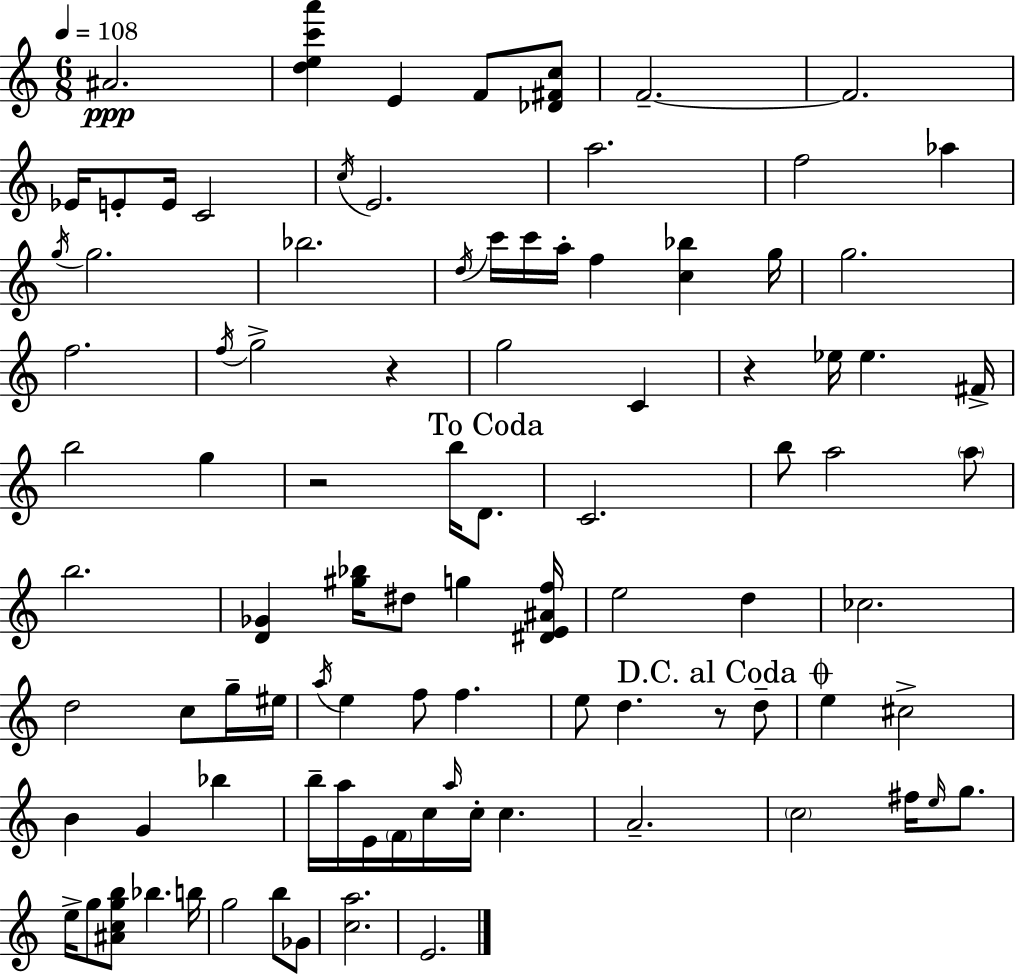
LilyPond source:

{
  \clef treble
  \numericTimeSignature
  \time 6/8
  \key a \minor
  \tempo 4 = 108
  ais'2.\ppp | <d'' e'' c''' a'''>4 e'4 f'8 <des' fis' c''>8 | f'2.--~ | f'2. | \break ees'16 e'8-. e'16 c'2 | \acciaccatura { c''16 } e'2. | a''2. | f''2 aes''4 | \break \acciaccatura { g''16 } g''2. | bes''2. | \acciaccatura { d''16 } c'''16 c'''16 a''16-. f''4 <c'' bes''>4 g''16 | g''2. | \break f''2. | \acciaccatura { f''16 } g''2-> r4 | g''2 c'4 | r4 ees''16 ees''4. fis'16-> | \break b''2 g''4 | r2 b''16 d'8. | \once \override Score.RehearsalMark.break-visibility = #begin-of-line-invisible \once \override Score.RehearsalMark.self-alignment-X = #RIGHT \mark "To Coda" c'2. | b''8 a''2 \parenthesize a''8 | \break b''2. | <d' ges'>4 <gis'' bes''>16 dis''8 g''4 <dis' e' ais' f''>16 | e''2 d''4 | ces''2. | \break d''2 c''8 g''16-- eis''16 | \acciaccatura { a''16 } e''4 f''8 f''4. | e''8 d''4. r8 d''8-- | \once \override Score.RehearsalMark.break-visibility = #begin-of-line-invisible \once \override Score.RehearsalMark.self-alignment-X = #RIGHT \mark "D.C. al Coda" <>^\markup { \musicglyph "scripts.coda" } e''4 cis''2-> | \break b'4 g'4 bes''4 | b''16-- a''16 e'16 \parenthesize f'16 c''16 \grace { a''16 } c''16-. c''4. | a'2.-- | \parenthesize c''2 fis''16 \grace { e''16 } g''8. | \break e''16-> g''8 <ais' c'' g'' b''>8 bes''4. b''16 | g''2 b''8 ges'8 | <c'' a''>2. | e'2. | \break \bar "|."
}